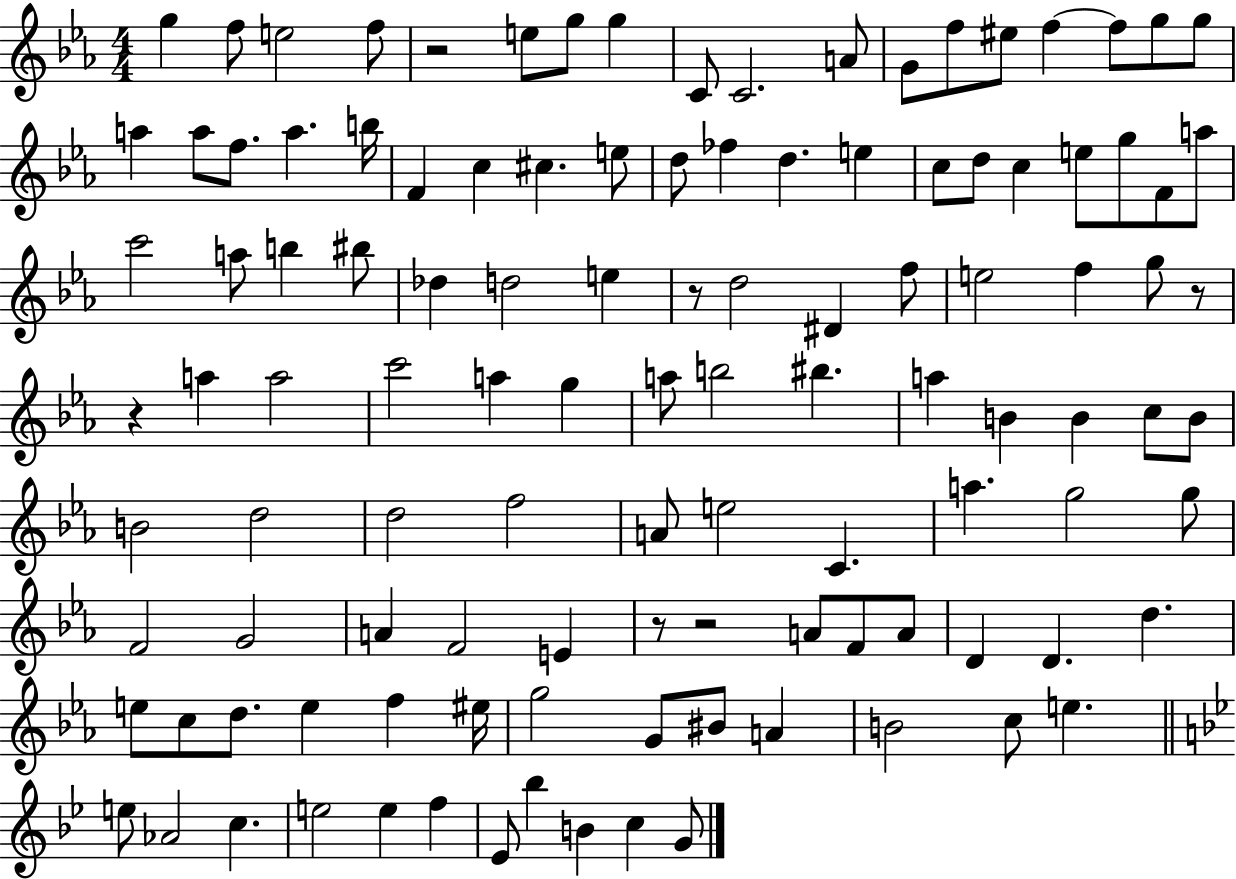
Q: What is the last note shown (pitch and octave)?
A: G4